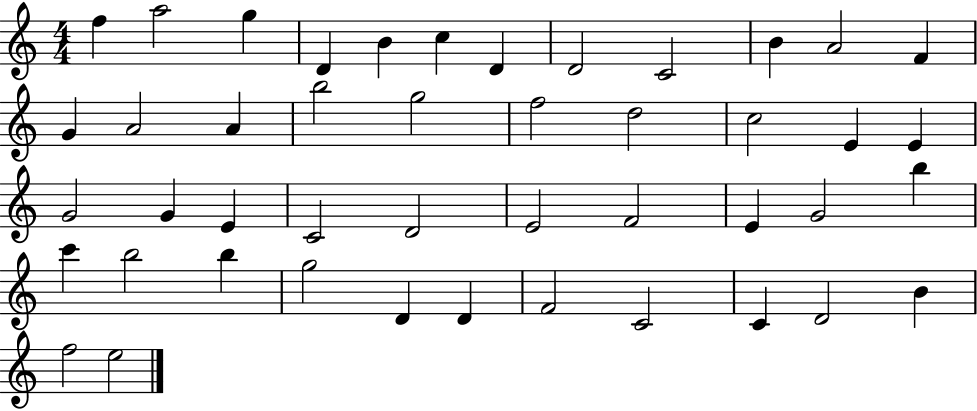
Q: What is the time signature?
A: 4/4